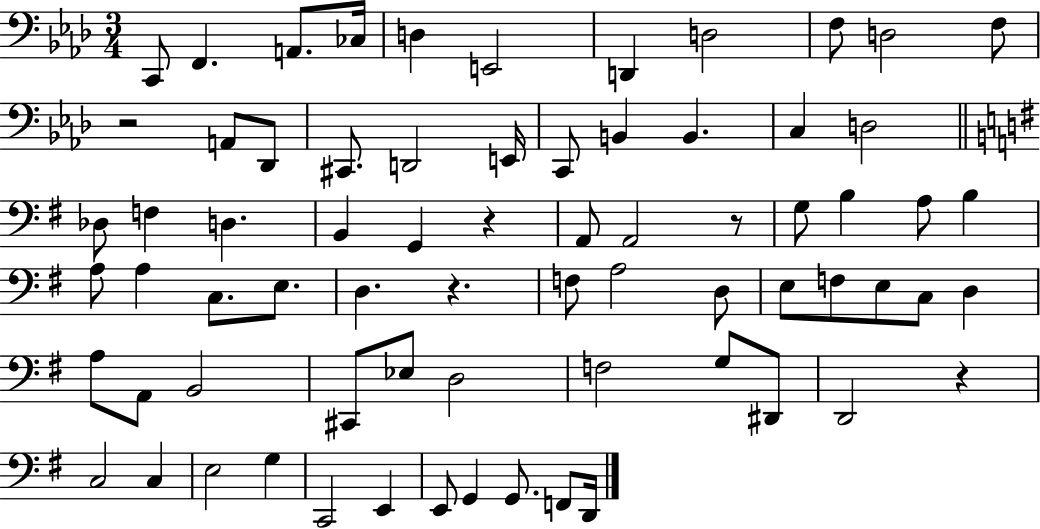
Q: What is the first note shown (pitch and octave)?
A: C2